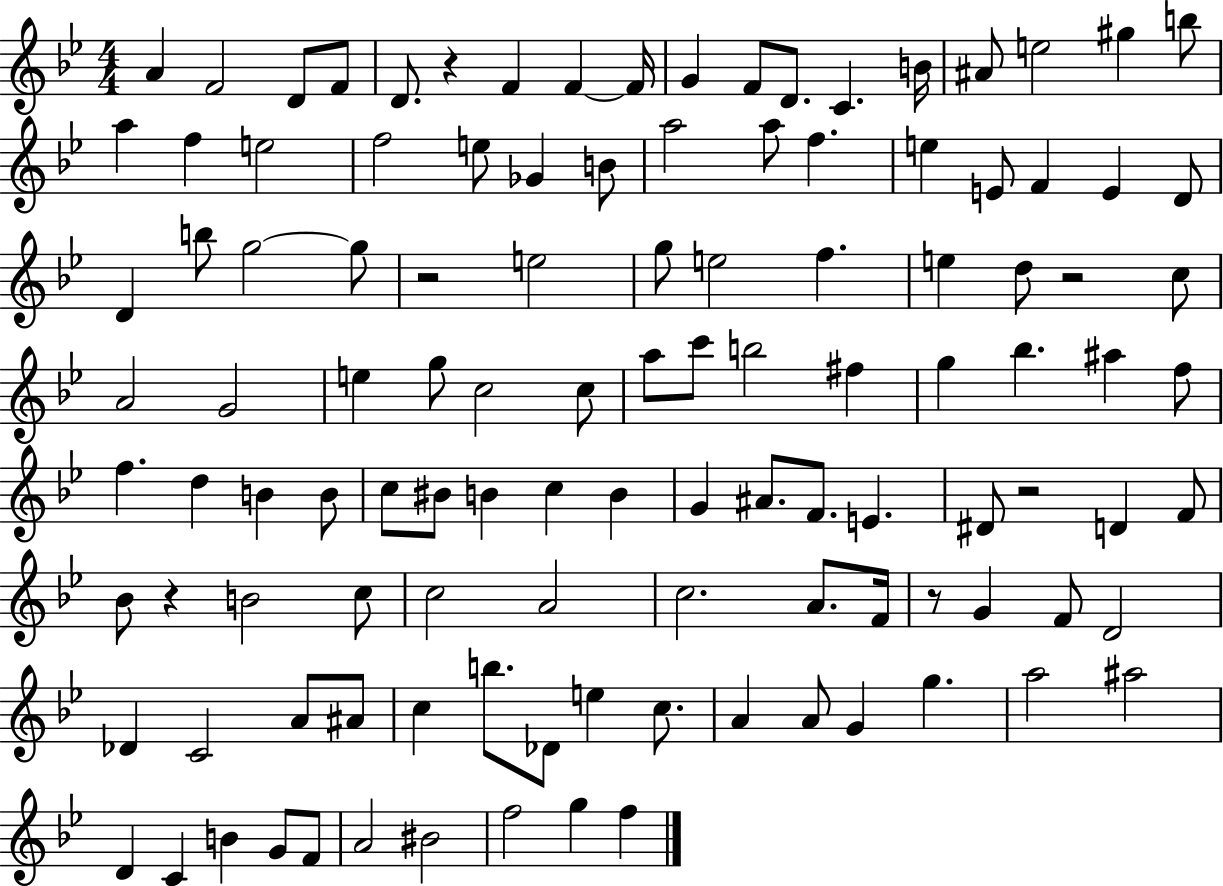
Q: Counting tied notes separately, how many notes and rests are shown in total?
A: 115